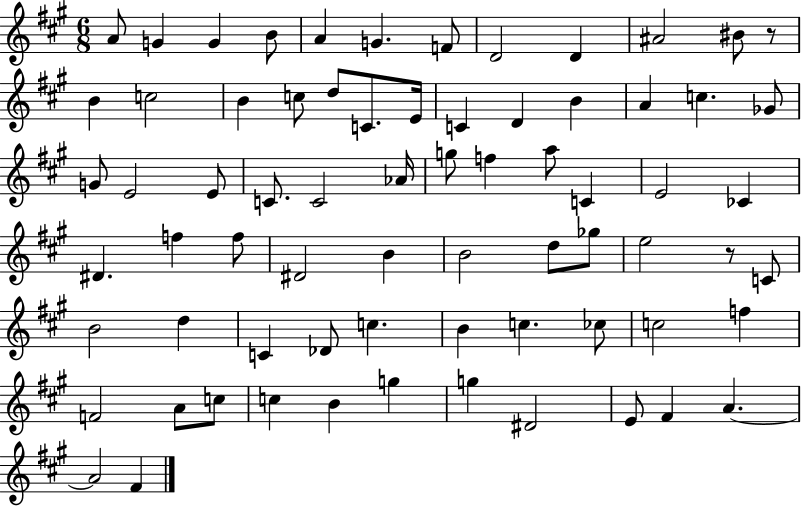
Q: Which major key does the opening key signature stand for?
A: A major